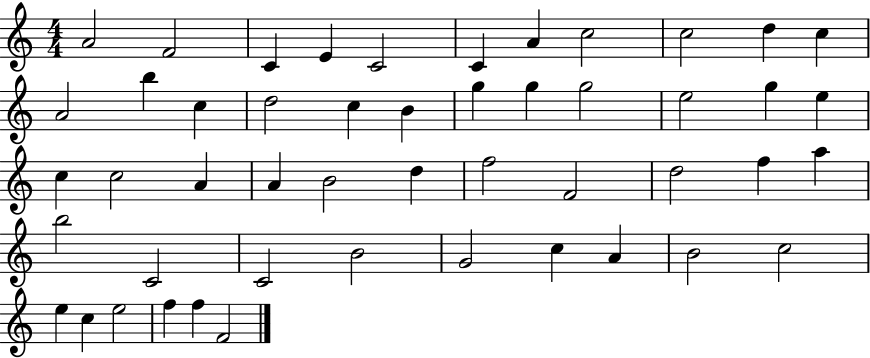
{
  \clef treble
  \numericTimeSignature
  \time 4/4
  \key c \major
  a'2 f'2 | c'4 e'4 c'2 | c'4 a'4 c''2 | c''2 d''4 c''4 | \break a'2 b''4 c''4 | d''2 c''4 b'4 | g''4 g''4 g''2 | e''2 g''4 e''4 | \break c''4 c''2 a'4 | a'4 b'2 d''4 | f''2 f'2 | d''2 f''4 a''4 | \break b''2 c'2 | c'2 b'2 | g'2 c''4 a'4 | b'2 c''2 | \break e''4 c''4 e''2 | f''4 f''4 f'2 | \bar "|."
}